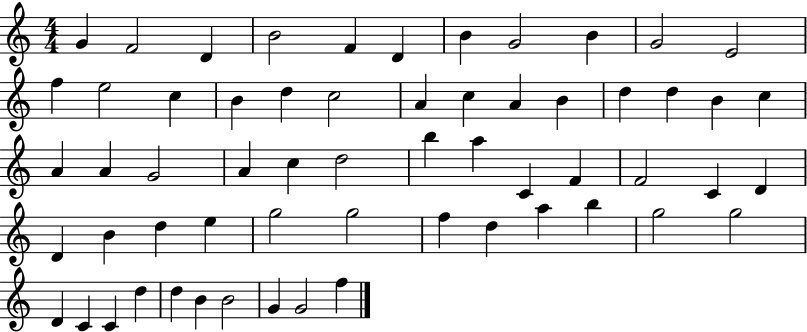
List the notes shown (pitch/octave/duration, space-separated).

G4/q F4/h D4/q B4/h F4/q D4/q B4/q G4/h B4/q G4/h E4/h F5/q E5/h C5/q B4/q D5/q C5/h A4/q C5/q A4/q B4/q D5/q D5/q B4/q C5/q A4/q A4/q G4/h A4/q C5/q D5/h B5/q A5/q C4/q F4/q F4/h C4/q D4/q D4/q B4/q D5/q E5/q G5/h G5/h F5/q D5/q A5/q B5/q G5/h G5/h D4/q C4/q C4/q D5/q D5/q B4/q B4/h G4/q G4/h F5/q